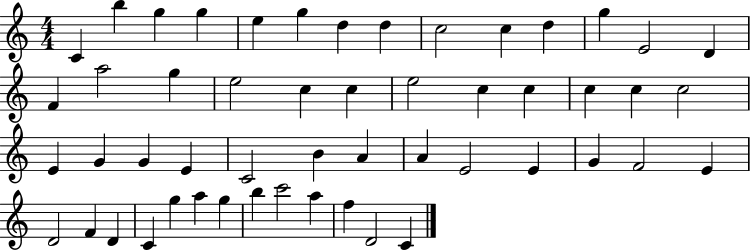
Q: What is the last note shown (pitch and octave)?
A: C4